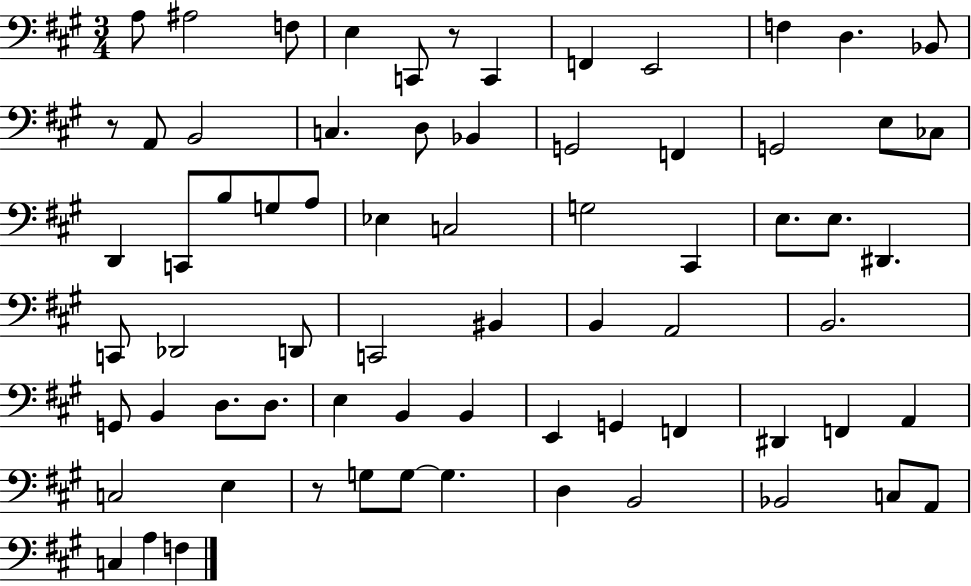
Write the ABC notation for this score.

X:1
T:
M:3/4
L:1/8
K:A clef=bass
A, ^A,4 =F, | E,2 =C,, z =C,,2 | =F,,2 E,,4 | =F,2 D,3 _B,, |
z A,, B,,4 | =C,3 D, _B,,2 | =G,,4 =F,,2 | =G,,4 E, _C, |
D,,2 =C,, B, =G, A, | _E,2 =C,4 | =G,4 C,,2 | E,3/2 E,3/2 ^D,,3 |
=C,, _D,,4 =D,, | =C,,4 ^B,,2 | B,,2 A,,4 | B,,6 |
=G,, B,,2 D,3/2 D,3/2 | E,2 B,,2 B,,2 | E,,2 =G,,2 =F,,2 | ^D,,2 =F,,2 A,,2 |
=C,4 E,2 | z =G, =G,- =G,3 | D,2 B,,4 | _B,,4 =C, A,, |
=C,2 A,2 =F,2 |]